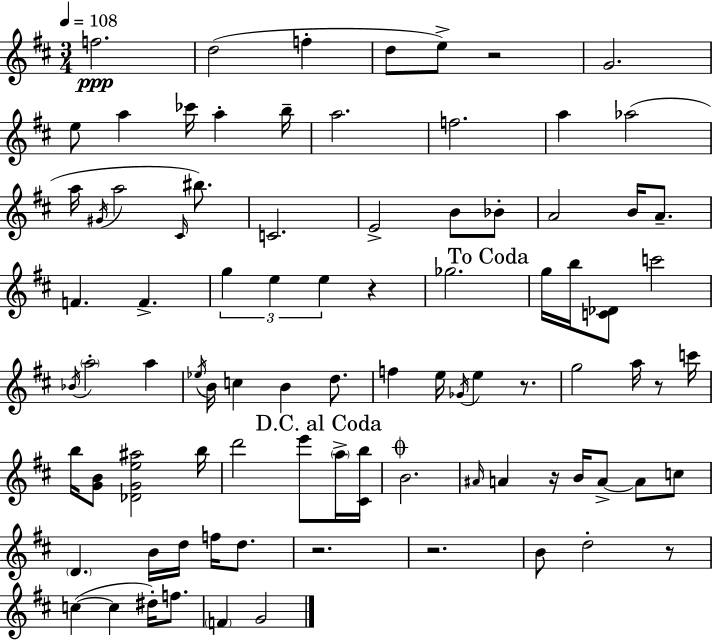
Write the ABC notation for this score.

X:1
T:
M:3/4
L:1/8
Q:1/4=108
K:D
!ppp!=f6 | (d4 .=f2 | d !accent!e) z4 | G6 |
e a2 _c'/2 .a2 !tenuto!b/2 | a6 | =f6 | a2 (_a4 |
a/2 {/^G/2} a4 {C/2} ^b3/2) | =C6 | !accent!E4 B ._B | A4 B/2 !tenuto!A3/2 |
=F3 !accent!=F3 | (3g2 e2 e2 z2 | _g6 "^To Coda"| g/2 b/2 [=C_D] =c'4 |
{/_B/2} .a4 a2 | {/_e/2} B/2 =c2 B2 d3/2 | =f2 e/2 {/_G/2} e2 z3/2 | g4 a/2 z =c'/2 |
b/2 [GB] [_DGe^a]4 b/2 | d'4 e' !accent!a/2 [Cb]/2 "^D.C. al Coda"| !coda!B6 | {^A/2} =A2 z/2 B/2 !accent!=A- =A =c |
D3 B/2 d/2 =f/2 d3/2 | z6 | z6 | B .d4 z |
(=c2- =c2 .^d/2) =f3/2 | =F2 G4 |]